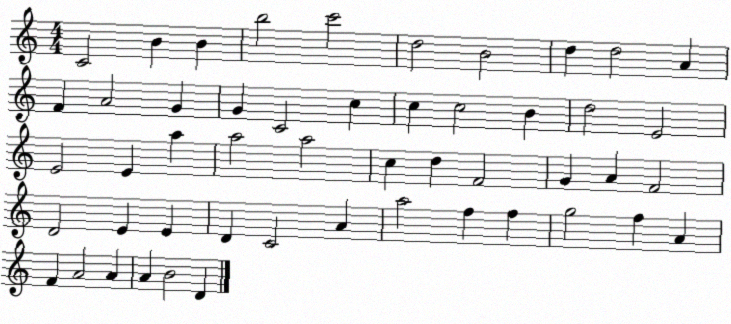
X:1
T:
M:4/4
L:1/8
K:C
C4 B2 B2 | b4 c'4 | d4 B4 | d2 d4 A2 |
F2 A4 G2 | G2 C4 c2 | c2 c4 B2 | d4 E4 |
E4 E2 a2 | a4 a4 | c2 d2 F4 | G2 A2 F4 |
D4 E2 E2 | D2 C4 A2 | a4 f2 f2 | g4 f2 A2 |
F2 A4 A2 | A2 B4 D2 |]